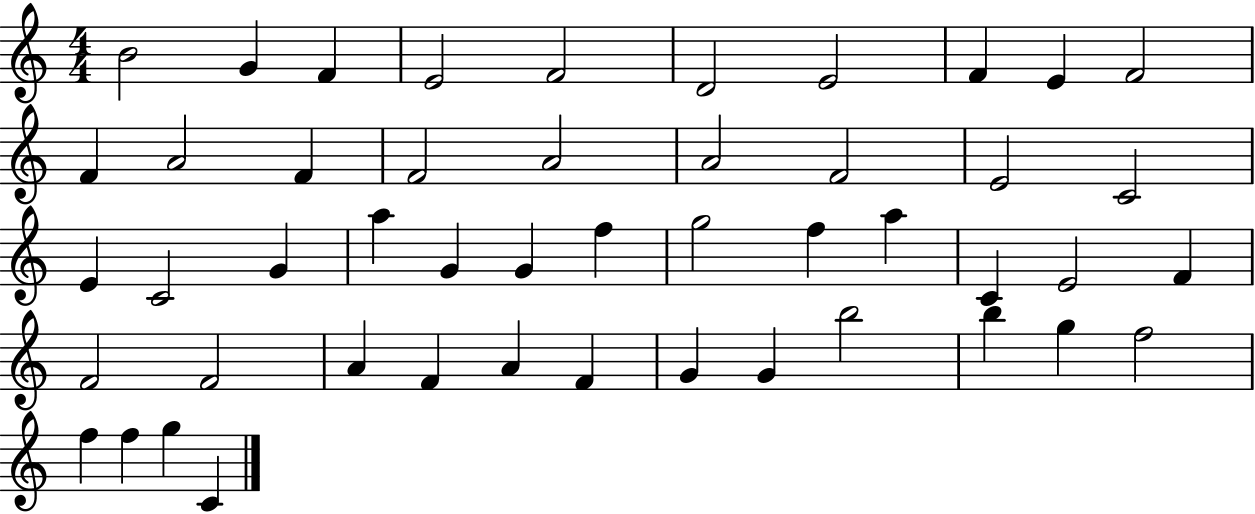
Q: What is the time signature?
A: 4/4